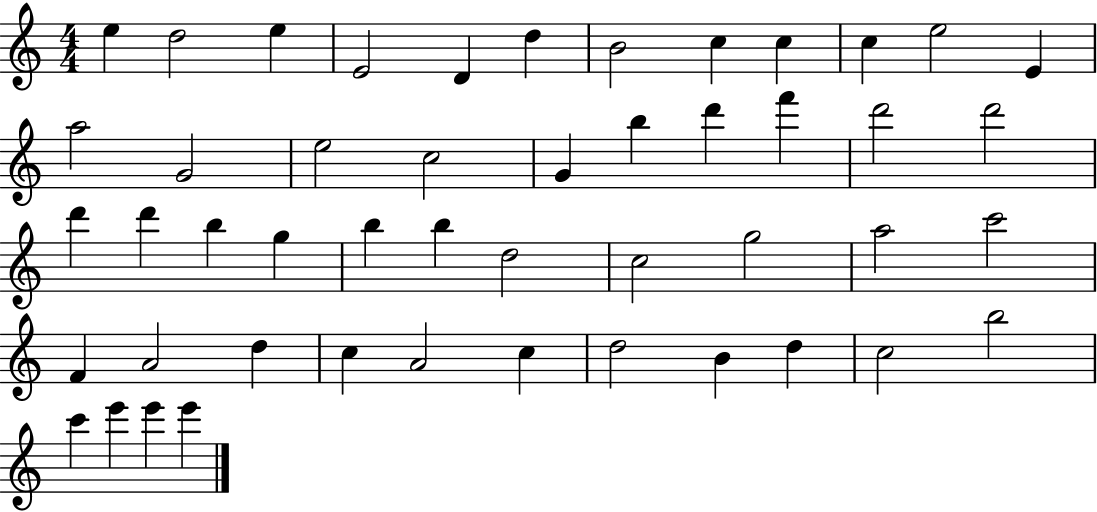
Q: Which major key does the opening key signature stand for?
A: C major